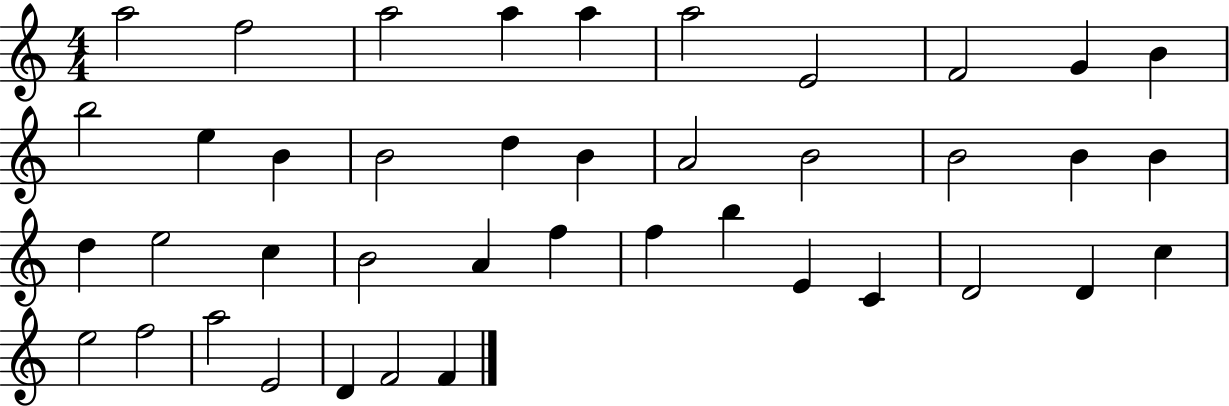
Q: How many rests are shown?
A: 0